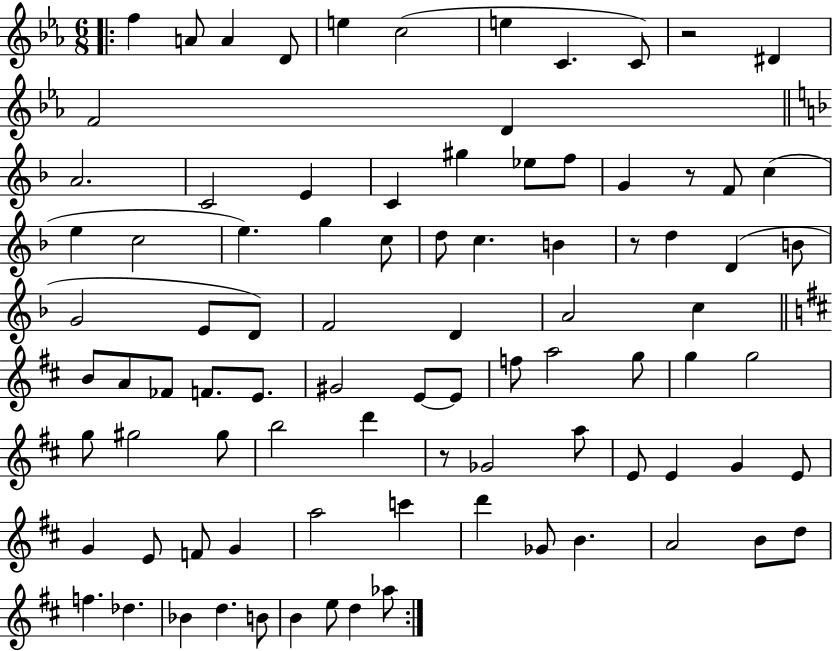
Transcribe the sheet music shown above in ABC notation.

X:1
T:
M:6/8
L:1/8
K:Eb
|: f2 =A =A2 D | =e2 (c4 | =e2 C3 C) | z4 ^D2 |
F4 D2 ||
K:F
A6 | C4 E2 | C2 ^g2 _e f | G2 z F (c2 |
e2 c4 | e3) g2 c | d c3 =B2 | z d2 (D2 =B |
G4 E D) | F4 D2 | A4 c2 ||
K:D
B A _F =F3/2 E3/2 | ^G4 E- E | =f a4 g | g2 g4 |
g ^g4 ^g | b4 d'2 | z _G4 a | E E2 G2 E |
G2 E =F G2 | a4 =c'2 | d'2 _G B3 | A4 B d |
=f3 _d3 | _B2 d3 =B | B2 e d2 _a :|